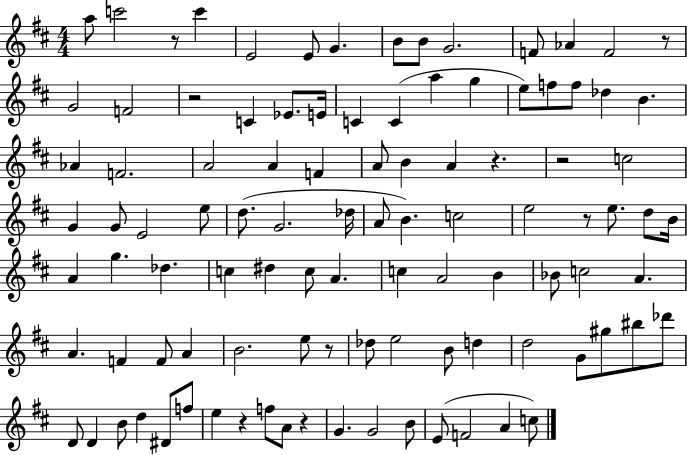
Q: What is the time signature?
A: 4/4